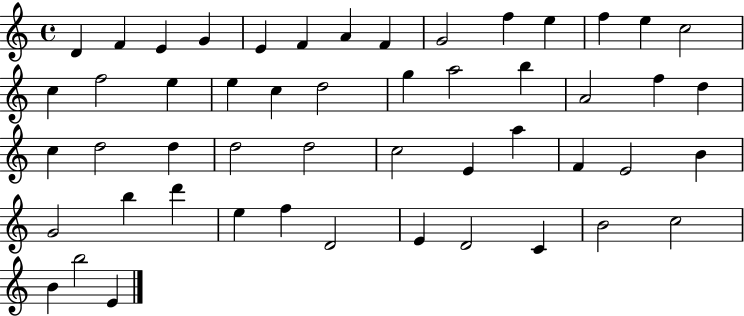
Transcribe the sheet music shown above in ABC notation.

X:1
T:
M:C
L:1/8
K:C
D2 F2 E2 G2 | E2 F2 A2 F2 | G4 f2 e2 | f2 e2 c4 |
c2 f4 e2 | e2 c2 d4 | g2 a4 b2 | A4 f2 d2 |
c2 d4 d2 | d4 d4 | c4 E2 a2 | F2 E4 B2 |
G4 b2 d'2 | e2 f2 D4 | E2 D4 C2 | B4 c4 |
B2 b4 E2 |]